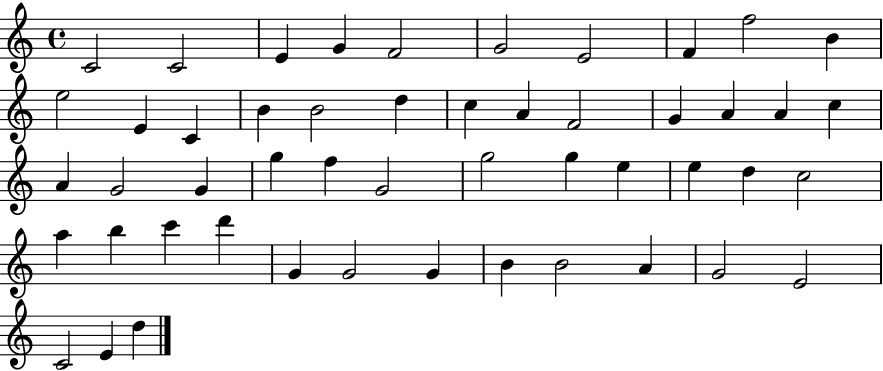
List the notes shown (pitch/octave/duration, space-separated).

C4/h C4/h E4/q G4/q F4/h G4/h E4/h F4/q F5/h B4/q E5/h E4/q C4/q B4/q B4/h D5/q C5/q A4/q F4/h G4/q A4/q A4/q C5/q A4/q G4/h G4/q G5/q F5/q G4/h G5/h G5/q E5/q E5/q D5/q C5/h A5/q B5/q C6/q D6/q G4/q G4/h G4/q B4/q B4/h A4/q G4/h E4/h C4/h E4/q D5/q